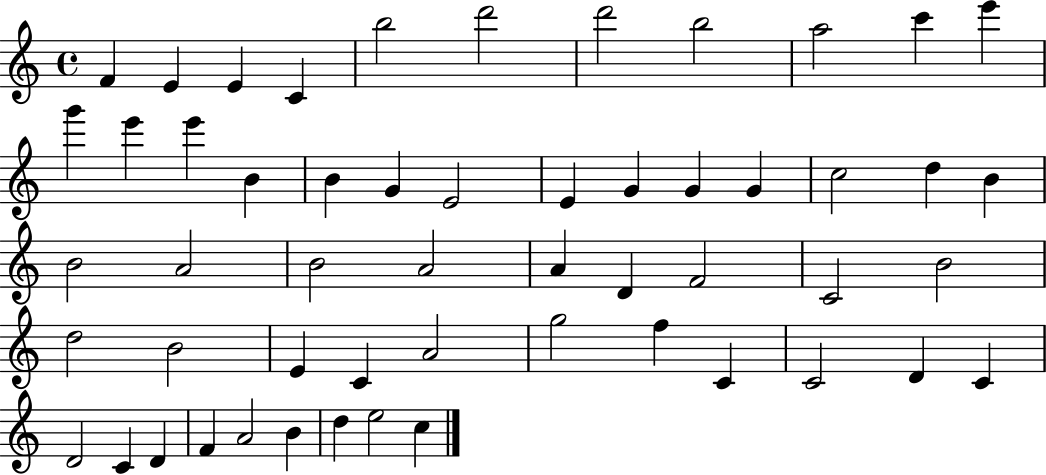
X:1
T:
M:C
L:1/8
K:C
F2 E2 E2 C2 | b4 d'4 | d'4 b4 | a4 c'2 e'2 |
g'2 e'2 e'2 B2 | B2 G2 E4 | E2 G2 G2 G2 | c4 d2 B2 |
B4 A4 | B4 A4 | A2 D2 F4 | C4 B4 |
d4 B4 | E2 C2 A4 | g4 f2 C2 | C4 D2 C2 |
D4 C2 D2 | F2 A4 B2 | d2 e4 c2 |]